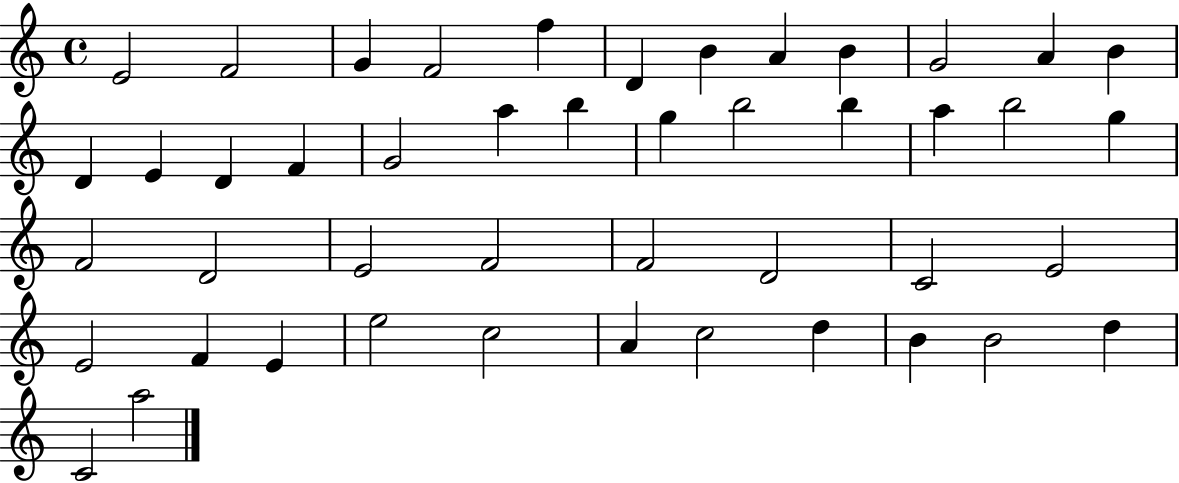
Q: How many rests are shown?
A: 0